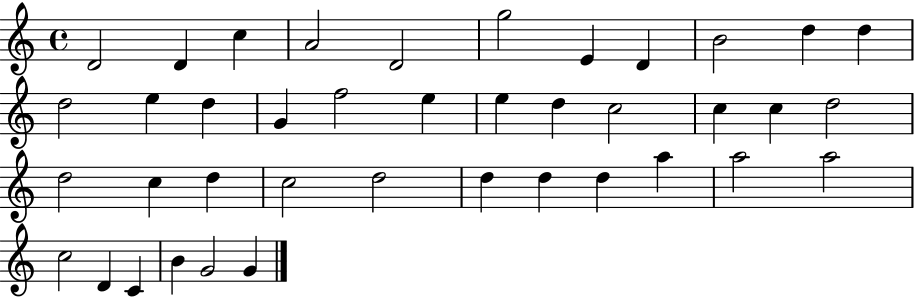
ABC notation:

X:1
T:
M:C
L:1/8
K:C
D4 D2 c2 | A4 D4 | g4 E2 D2 | B4 d2 d2 |
d4 e2 d2 | G2 f4 e2 | e2 d2 c4 | c2 c2 d4 |
d4 c2 d2 | c4 d4 | d2 d2 d2 a2 | a4 a4 |
c4 D2 C2 | B2 G4 G2 |]